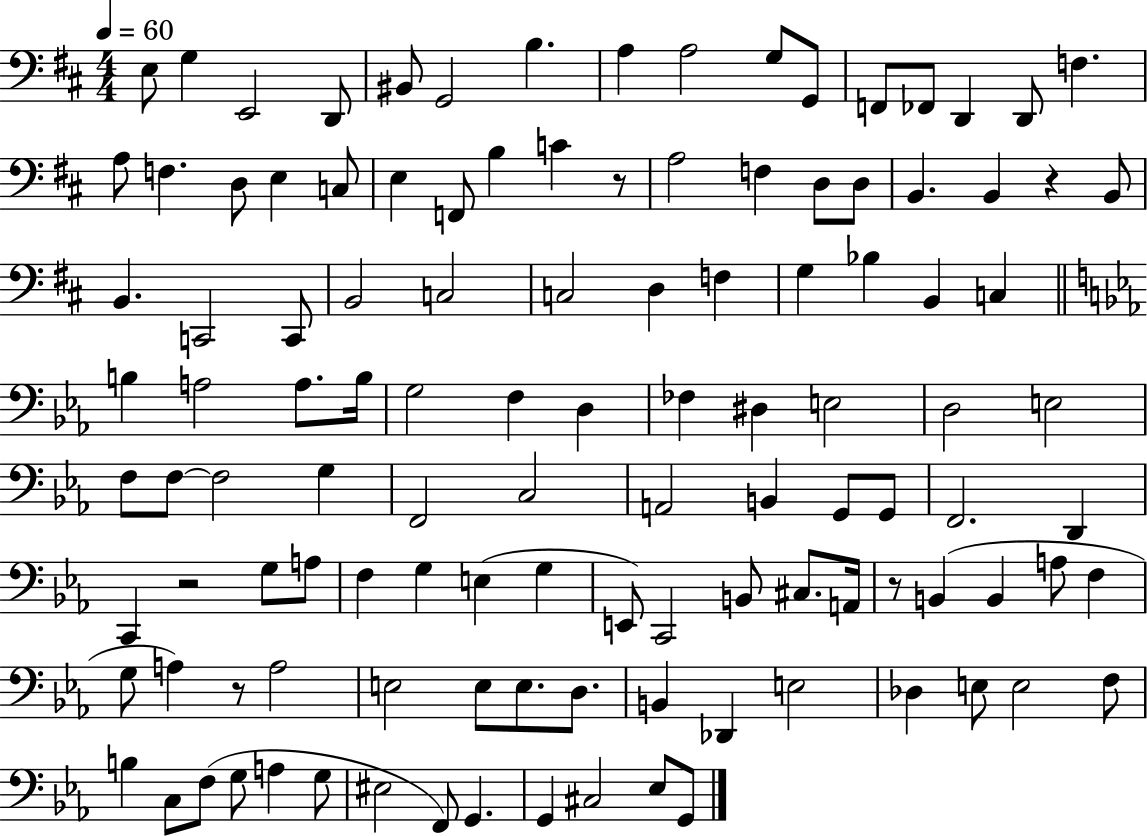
{
  \clef bass
  \numericTimeSignature
  \time 4/4
  \key d \major
  \tempo 4 = 60
  e8 g4 e,2 d,8 | bis,8 g,2 b4. | a4 a2 g8 g,8 | f,8 fes,8 d,4 d,8 f4. | \break a8 f4. d8 e4 c8 | e4 f,8 b4 c'4 r8 | a2 f4 d8 d8 | b,4. b,4 r4 b,8 | \break b,4. c,2 c,8 | b,2 c2 | c2 d4 f4 | g4 bes4 b,4 c4 | \break \bar "||" \break \key ees \major b4 a2 a8. b16 | g2 f4 d4 | fes4 dis4 e2 | d2 e2 | \break f8 f8~ f2 g4 | f,2 c2 | a,2 b,4 g,8 g,8 | f,2. d,4 | \break c,4 r2 g8 a8 | f4 g4 e4( g4 | e,8) c,2 b,8 cis8. a,16 | r8 b,4( b,4 a8 f4 | \break g8 a4) r8 a2 | e2 e8 e8. d8. | b,4 des,4 e2 | des4 e8 e2 f8 | \break b4 c8 f8( g8 a4 g8 | eis2 f,8) g,4. | g,4 cis2 ees8 g,8 | \bar "|."
}